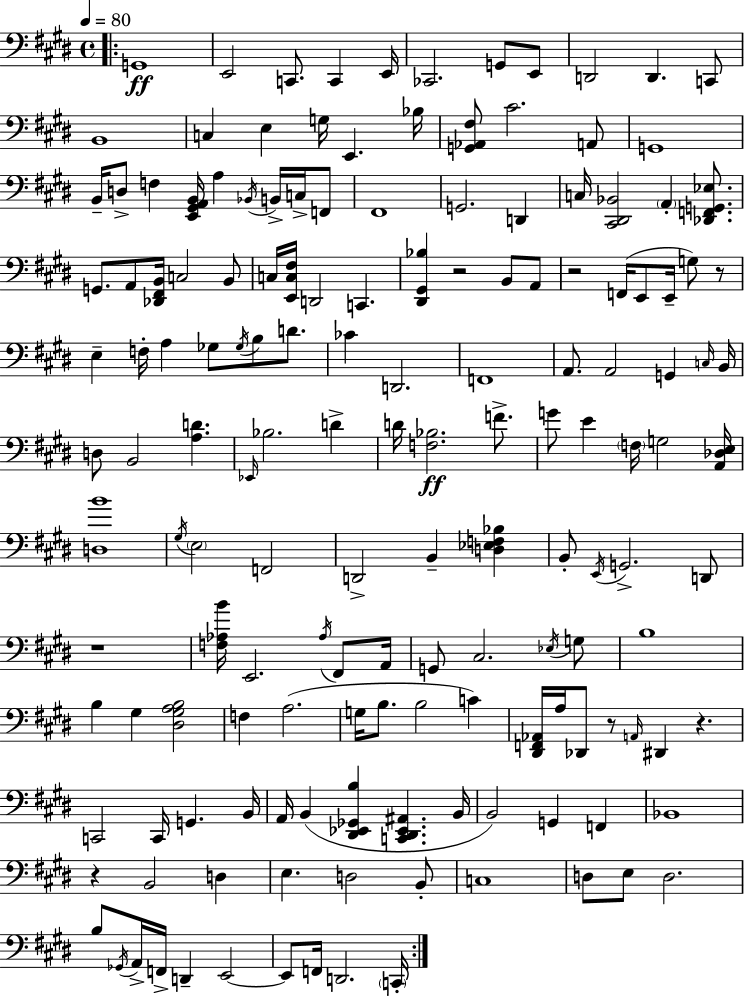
{
  \clef bass
  \time 4/4
  \defaultTimeSignature
  \key e \major
  \tempo 4 = 80
  \repeat volta 2 { \bar ".|:" g,1\ff | e,2 c,8. c,4 e,16 | ces,2. g,8 e,8 | d,2 d,4. c,8 | \break b,1 | c4 e4 g16 e,4. bes16 | <g, aes, fis>8 cis'2. a,8 | g,1 | \break b,16-- d8-> f4 <e, gis, a, b,>16 a4 \acciaccatura { bes,16 } b,16-> c16-> f,8 | fis,1 | g,2. d,4 | c16 <cis, dis, bes,>2 \parenthesize a,4-. <des, f, g, ees>8. | \break g,8. a,8 <des, fis, b,>16 c2 b,8 | c16 <e, c fis>16 d,2 c,4. | <dis, gis, bes>4 r2 b,8 a,8 | r2 f,16( e,8 e,16-- g8) r8 | \break e4-- f16-. a4 ges8 \acciaccatura { ges16 } b8 d'8. | ces'4 d,2. | f,1 | a,8. a,2 g,4 \grace { c16 } b,16 | \break d8 b,2 <a d'>4. | \grace { ees,16 } bes2. d'4-> | d'16 <f bes>2.\ff f'8.-> | g'8 e'4 \parenthesize f16 g2 <a, des e>16 | \break <d b'>1 | \acciaccatura { gis16 } \parenthesize e2 f,2 | d,2-> b,4-- <d ees f bes>4 | b,8-. \acciaccatura { e,16 } g,2.-> d,8 | \break r1 | <f aes b'>16 e,2. \acciaccatura { aes16 } fis,8 a,16 | g,8 cis2. \acciaccatura { ees16 } g8 | b1 | \break b4 gis4 <dis gis a b>2 | f4 a2.( | g16 b8. b2 c'4) | <dis, f, aes,>16 a16 des,8 r8 \grace { a,16 } dis,4 r4. | \break c,2 c,16 g,4. b,16 | a,16 b,4( <dis, ees, ges, b>4 <c, dis, ees, ais,>4. b,16 | b,2) g,4 f,4 | bes,1 | \break r4 b,2 d4 | e4. d2 b,8-. | c1 | d8 e8 d2. | \break b8 \acciaccatura { ges,16 } a,16-> f,16-> d,4-- e,2~ | e,8 f,16 d,2. \parenthesize c,16-. | }
}